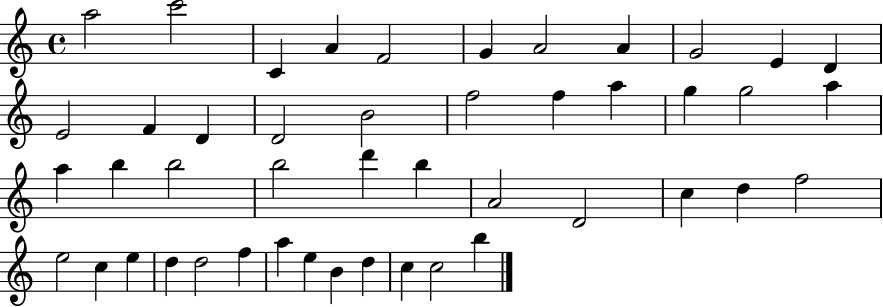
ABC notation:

X:1
T:
M:C
L:1/8
K:C
a4 c'4 | C2 A2 F4 | G2 A4 A2 | G4 E2 D2 |
E4 F2 D2 | D4 B4 | f4 f2 a2 | g2 g4 a2 |
a2 b2 b4 | b4 d'2 b2 | A4 D4 | c2 d2 f4 |
e4 c2 e2 | d2 d4 f2 | a2 e2 B2 d2 | c2 c4 b2 |]